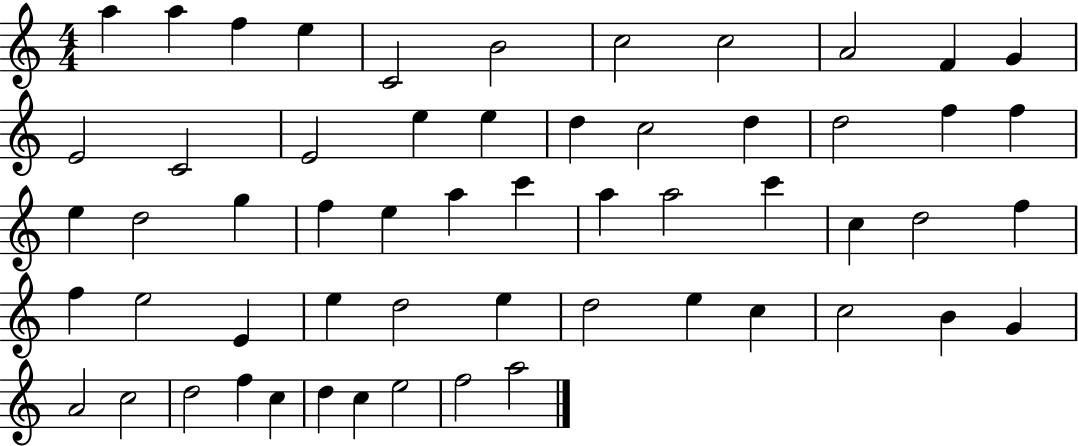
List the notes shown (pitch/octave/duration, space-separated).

A5/q A5/q F5/q E5/q C4/h B4/h C5/h C5/h A4/h F4/q G4/q E4/h C4/h E4/h E5/q E5/q D5/q C5/h D5/q D5/h F5/q F5/q E5/q D5/h G5/q F5/q E5/q A5/q C6/q A5/q A5/h C6/q C5/q D5/h F5/q F5/q E5/h E4/q E5/q D5/h E5/q D5/h E5/q C5/q C5/h B4/q G4/q A4/h C5/h D5/h F5/q C5/q D5/q C5/q E5/h F5/h A5/h